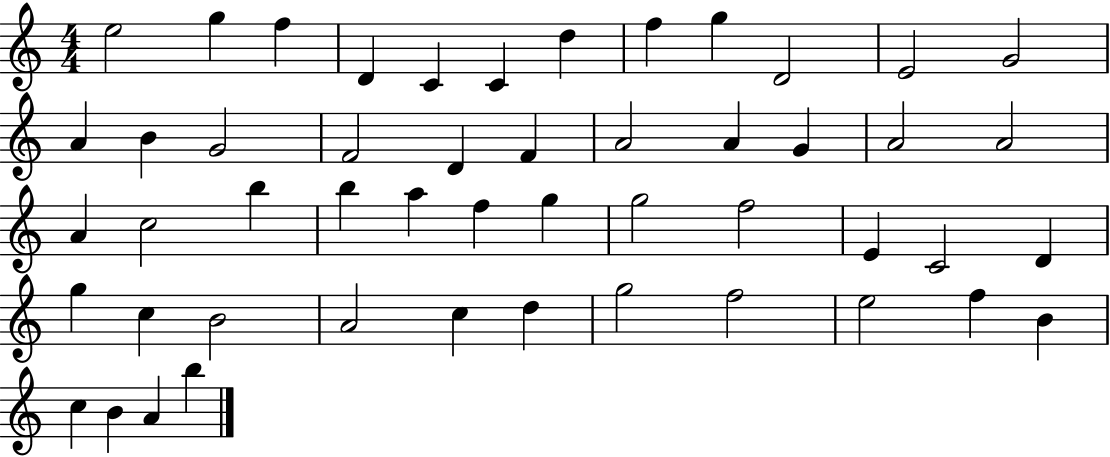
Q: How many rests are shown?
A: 0